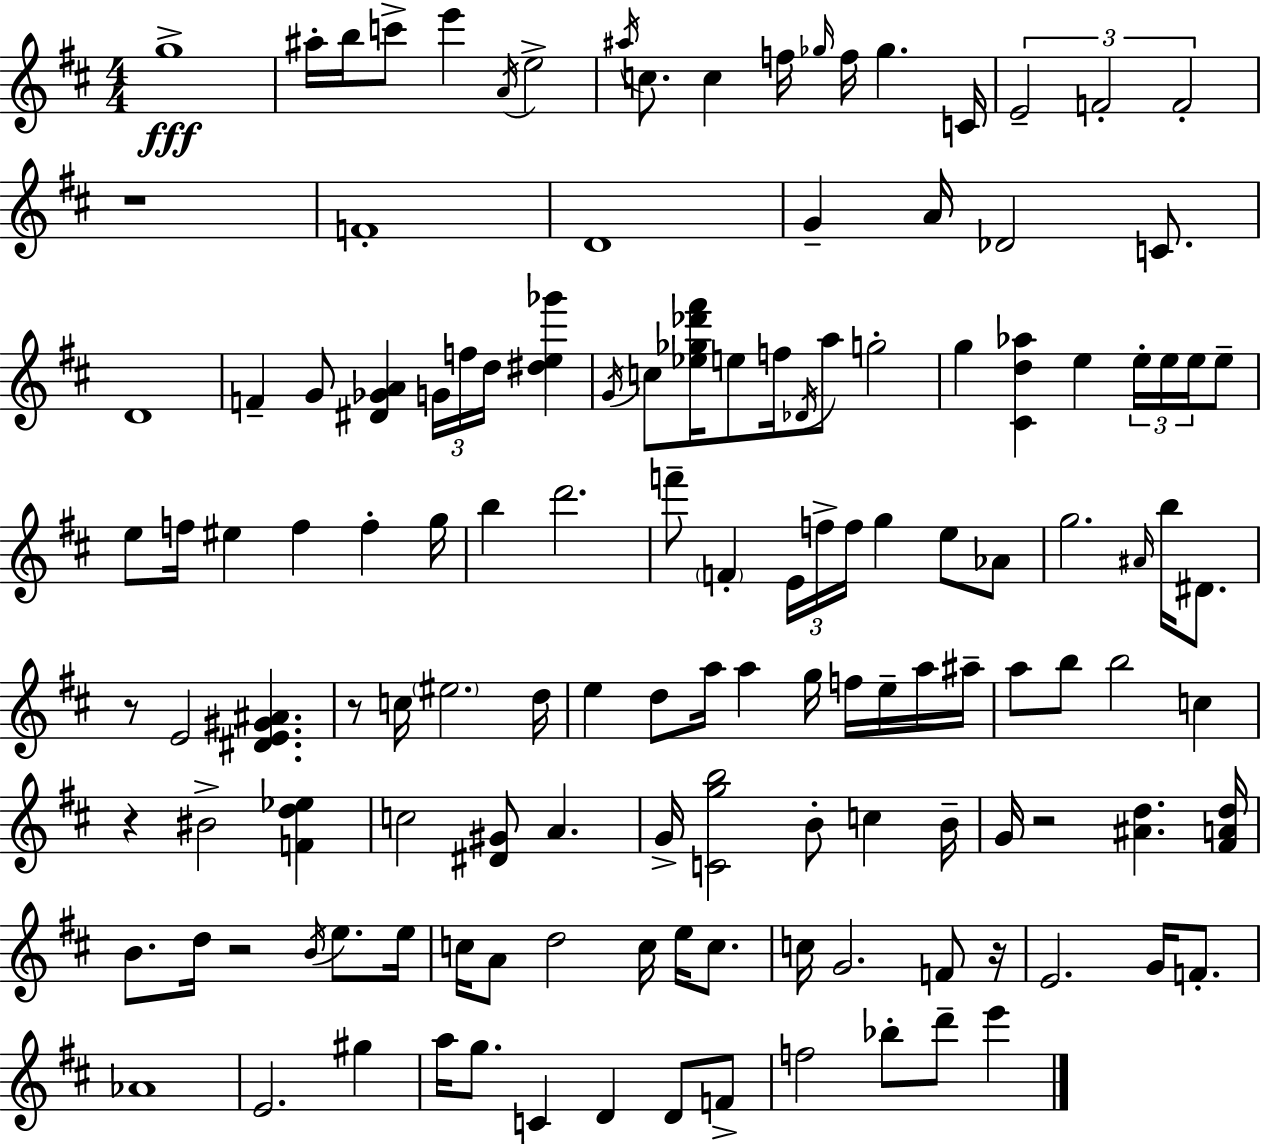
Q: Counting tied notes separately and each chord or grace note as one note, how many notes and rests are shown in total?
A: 135